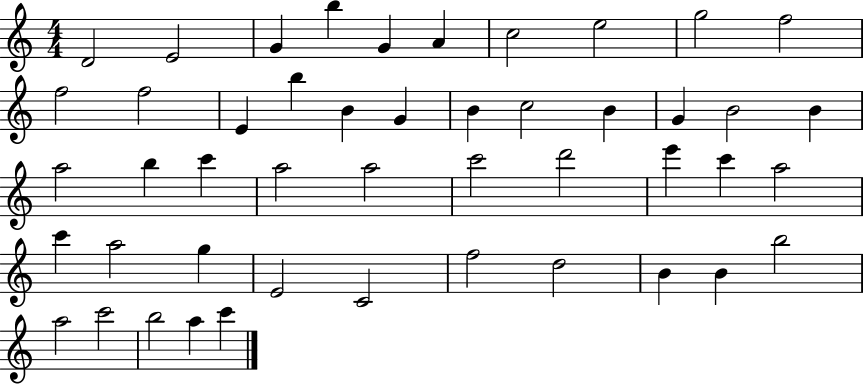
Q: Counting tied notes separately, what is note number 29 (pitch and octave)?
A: D6